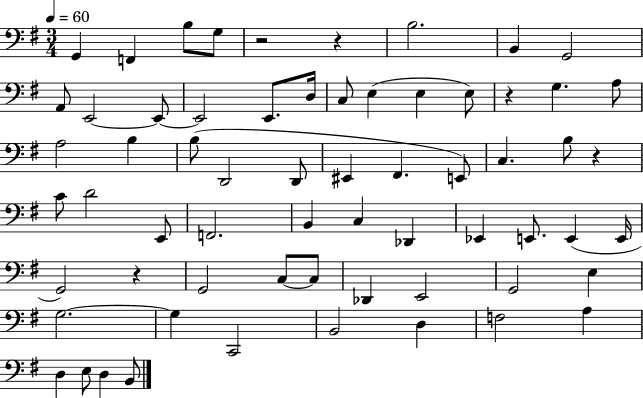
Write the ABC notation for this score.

X:1
T:
M:3/4
L:1/8
Q:1/4=60
K:G clef=bass
G,,2 =F,,2 B, G, | z4 z2 | B,6 | B,,2 G,,4 |
A,, E,,4- E,,- | E,,4 E,,3/2 D,/2 | C, (E,2 E,2 E,) | z2 G,3 A, |
A,4 B,2 | (B, D,,4 D,, | ^E,,2 F,,3 =E,,) | C,3 B, z2 |
C D4 E,, | =F,,6 | B,,2 C,2 _D,,2 | _E,,2 =E,,3/2 (=E,,2 =E,,/2 |
G,,4) z2 | G,,4 C,- C, | _D,,2 E,,4 | G,,4 E,2 |
G,6- | G,2 C,,4 | B,,4 D,2 | =F,4 A,2 |
D,2 E, D,2 B,, |]